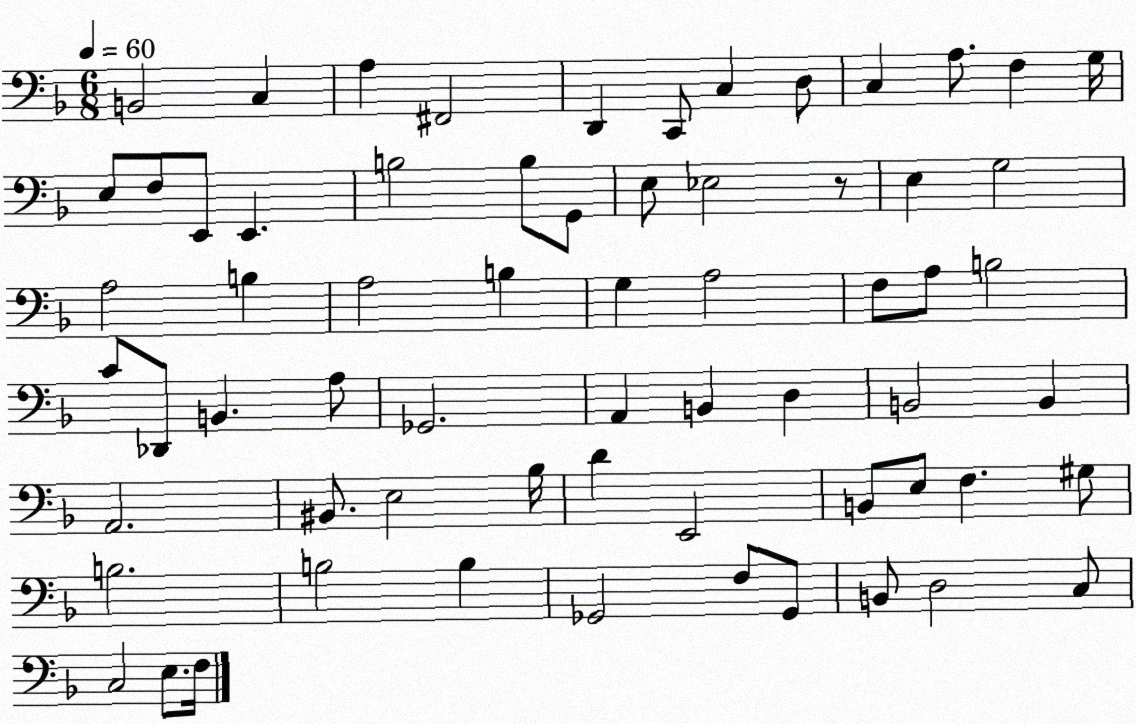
X:1
T:
M:6/8
L:1/8
Q:1/4=60
K:F clef=bass
=B,,4 C,2 | A,2 ^F,,4 | D,,2 C,, C,2 D, | C,2 A,3/2 F,2 G,/2 |
E, F, E,, E,,3 | =B,4 =B, G,, | E, _E,4 z | E,2 G,4 |
A,4 =B,2 | A,4 =B,2 | G,2 A,4 | F, A, =B,4 |
C _D,, =B,,3 A, | _G,,6 | A,,2 =B,,2 D,2 | =B,,4 =B,,2 |
A,,6 | ^B,,3/2 E,4 _B,/2 | D2 E,,4 | =B,, E, F,3 ^G, |
=B,6 | =B,4 =B,2 | _G,,4 F, _G,, | =B,, D,4 C, |
C,4 E,3/2 F,/2 |]